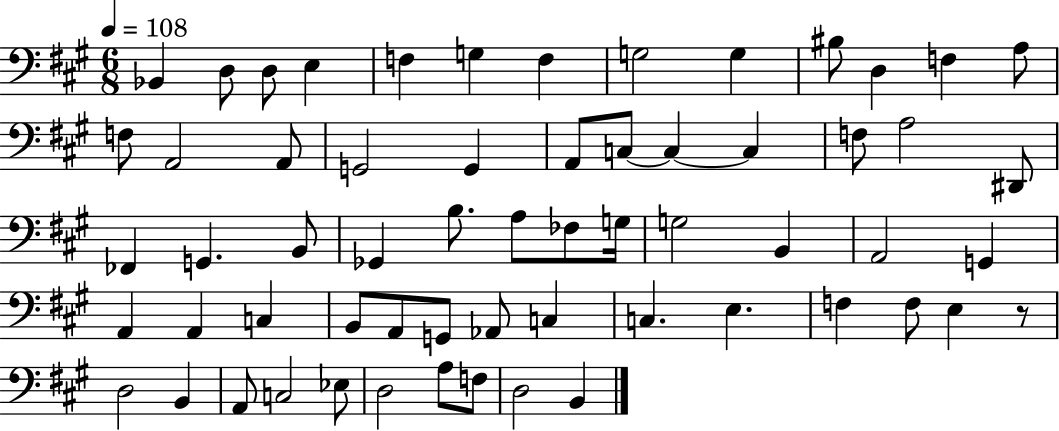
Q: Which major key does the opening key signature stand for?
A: A major